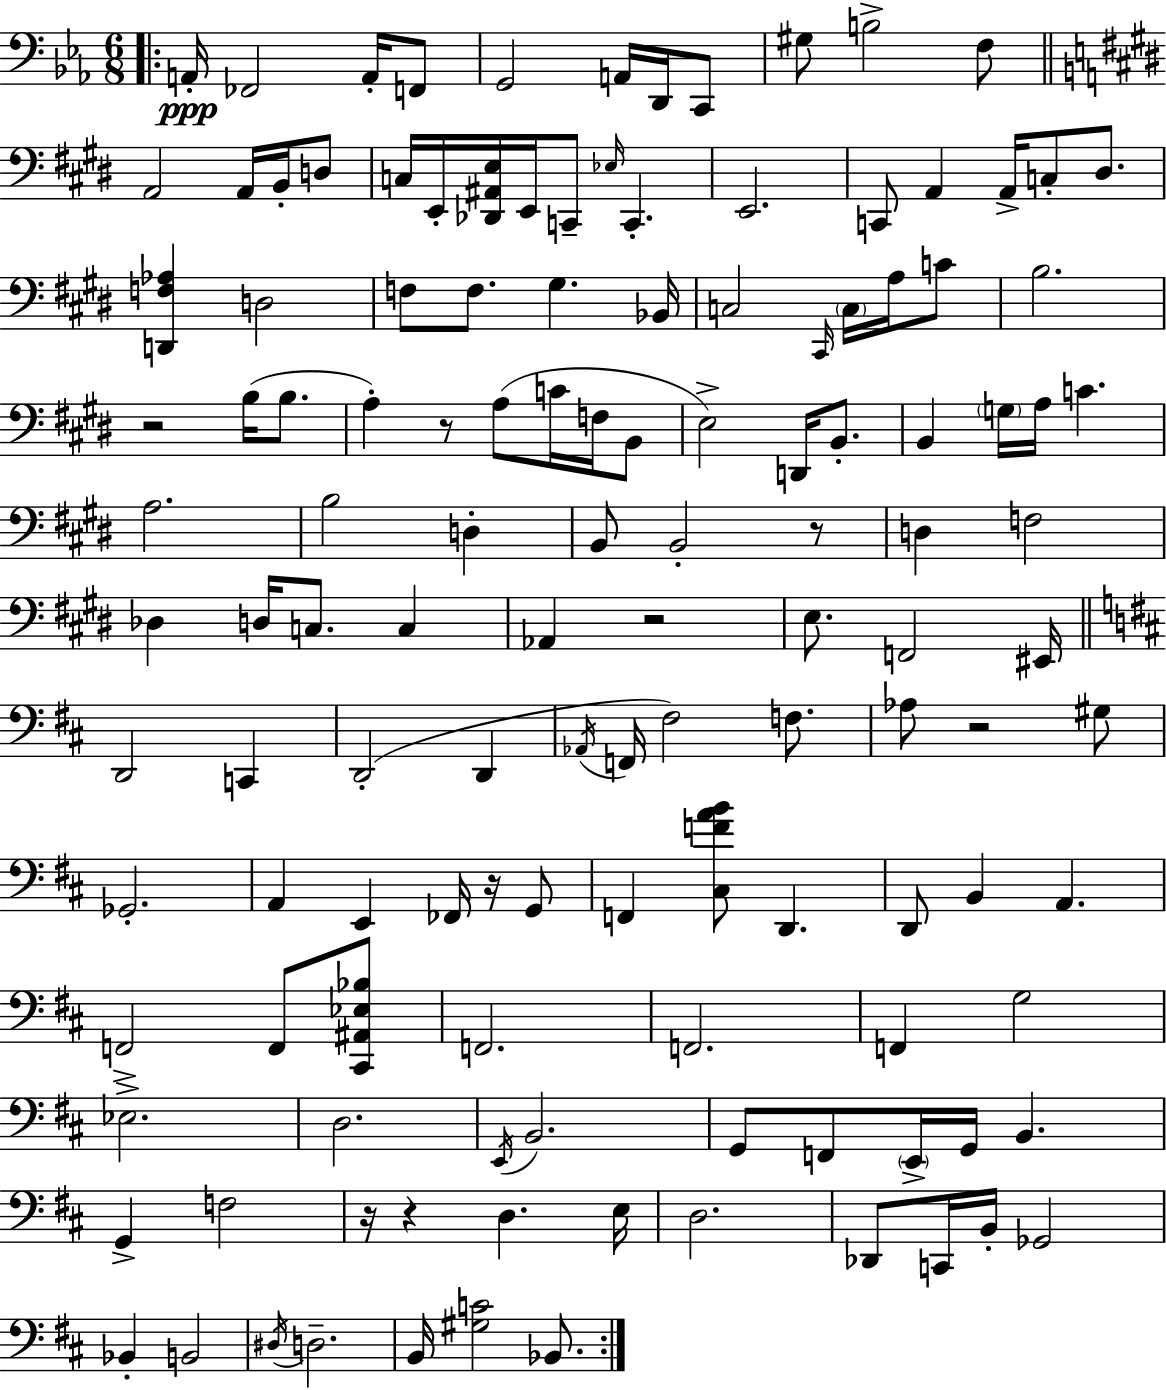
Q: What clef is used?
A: bass